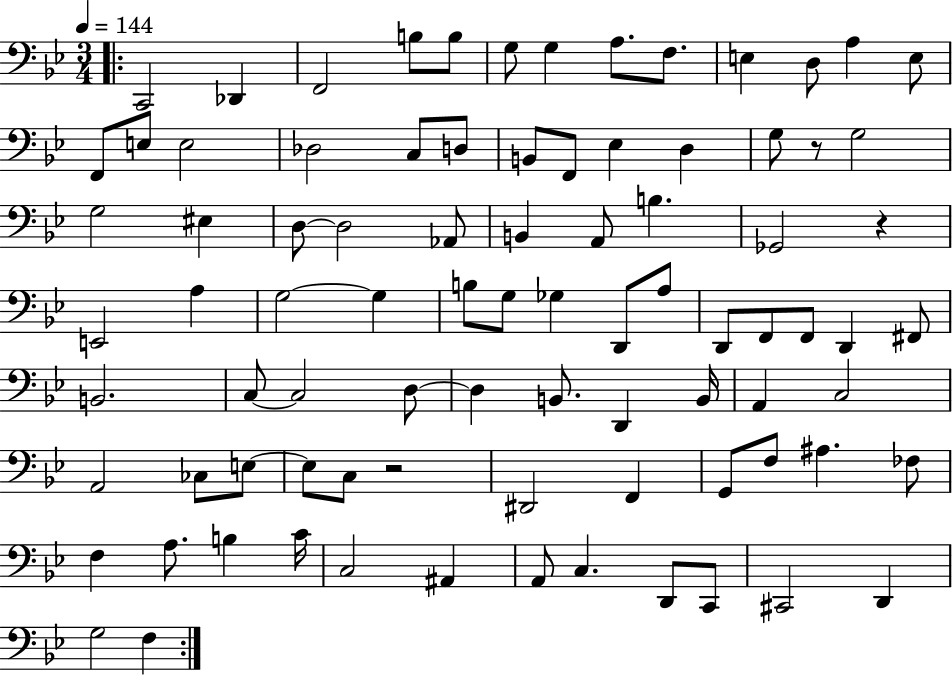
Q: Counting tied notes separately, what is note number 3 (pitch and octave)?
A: F2